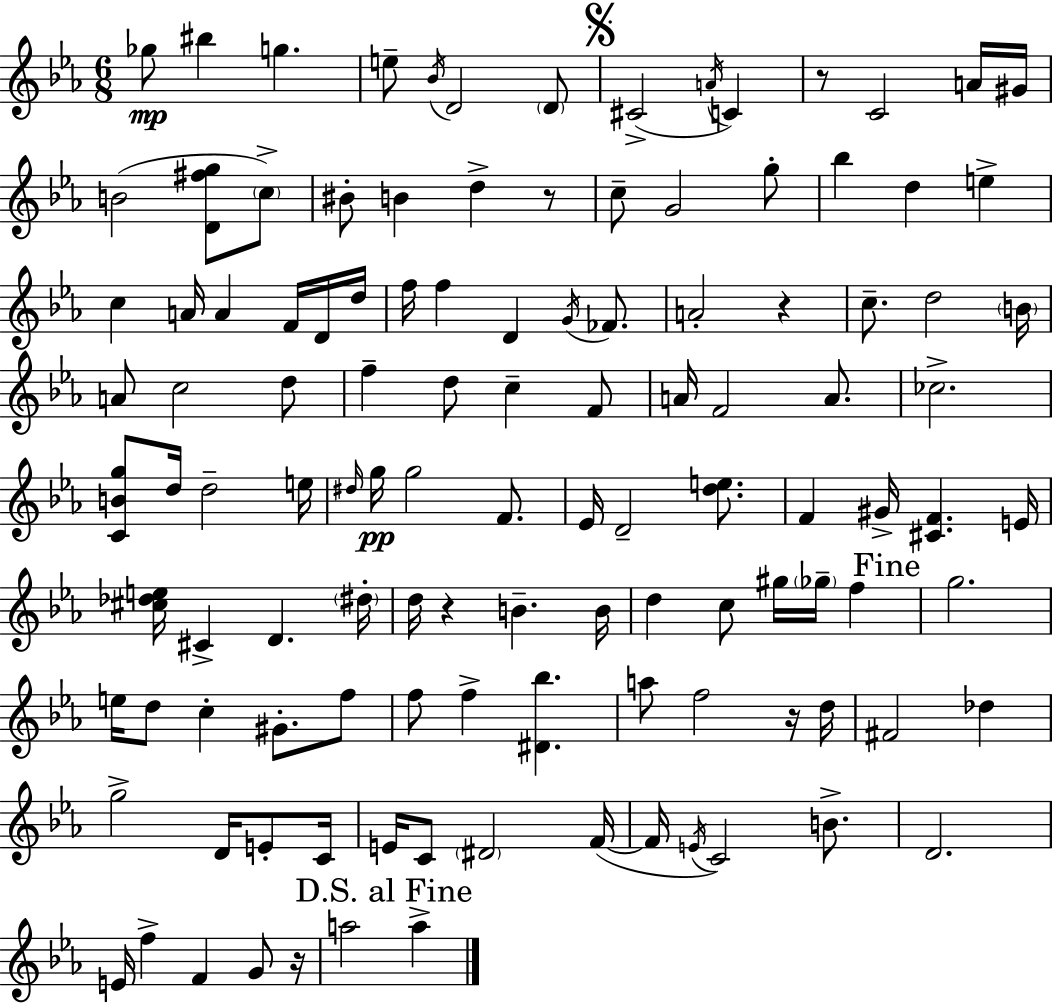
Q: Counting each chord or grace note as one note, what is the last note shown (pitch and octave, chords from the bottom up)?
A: A5